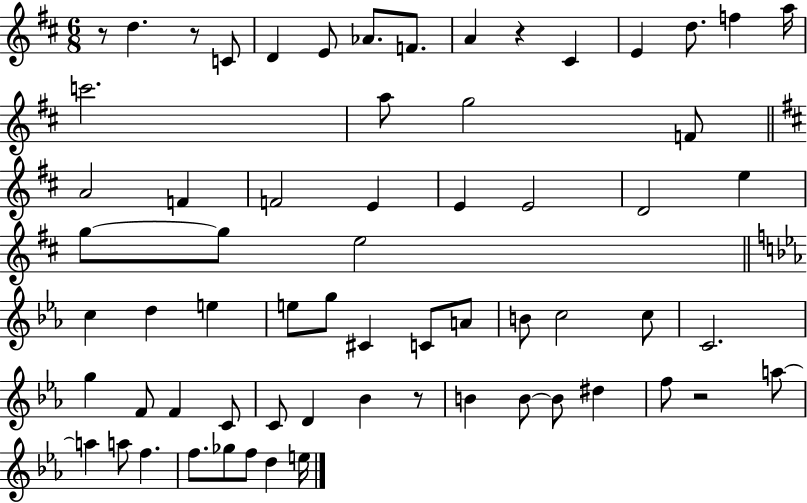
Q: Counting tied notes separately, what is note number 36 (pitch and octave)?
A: B4